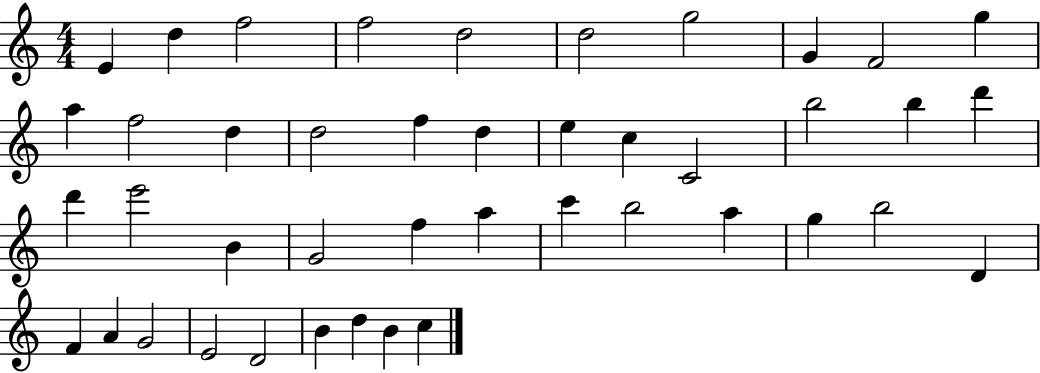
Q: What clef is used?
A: treble